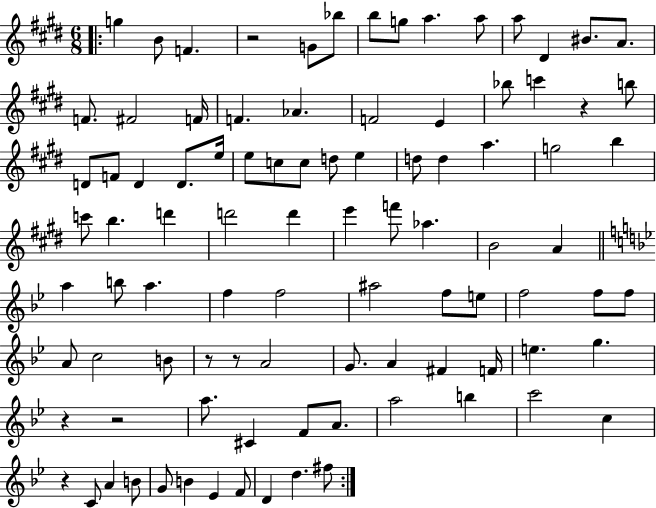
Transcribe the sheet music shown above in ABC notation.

X:1
T:
M:6/8
L:1/8
K:E
|: =g2 B =F3 | z4 =G _b | b =g a3 a | a D2 ^B3/2 A3/2 |
=F3/2 ^F4 =F/2 | =F3 _A3 | =F4 E2 | _b =c'2 z2 =b |
=D =F =D2 =D3/2 e/2 | e =c =c =d e2 | =d =d2 a3 | =g4 b2 |
=c' b3 =d'2 | =d'4 =d'2 | e'2 =f' _a3 | B4 A2 ||
K:Bb
a2 =b a3 | f2 f4 | ^a4 f =e | f4 f f |
A c4 =B | z z A4 | G3/2 A2 ^F2 =F/2 | =e3 g3 |
z2 z4 | a3/2 ^C2 F A3/2 | a4 =b2 | c'4 c2 |
z2 C A2 =B | G =B2 E2 F | D2 d3 ^f :|